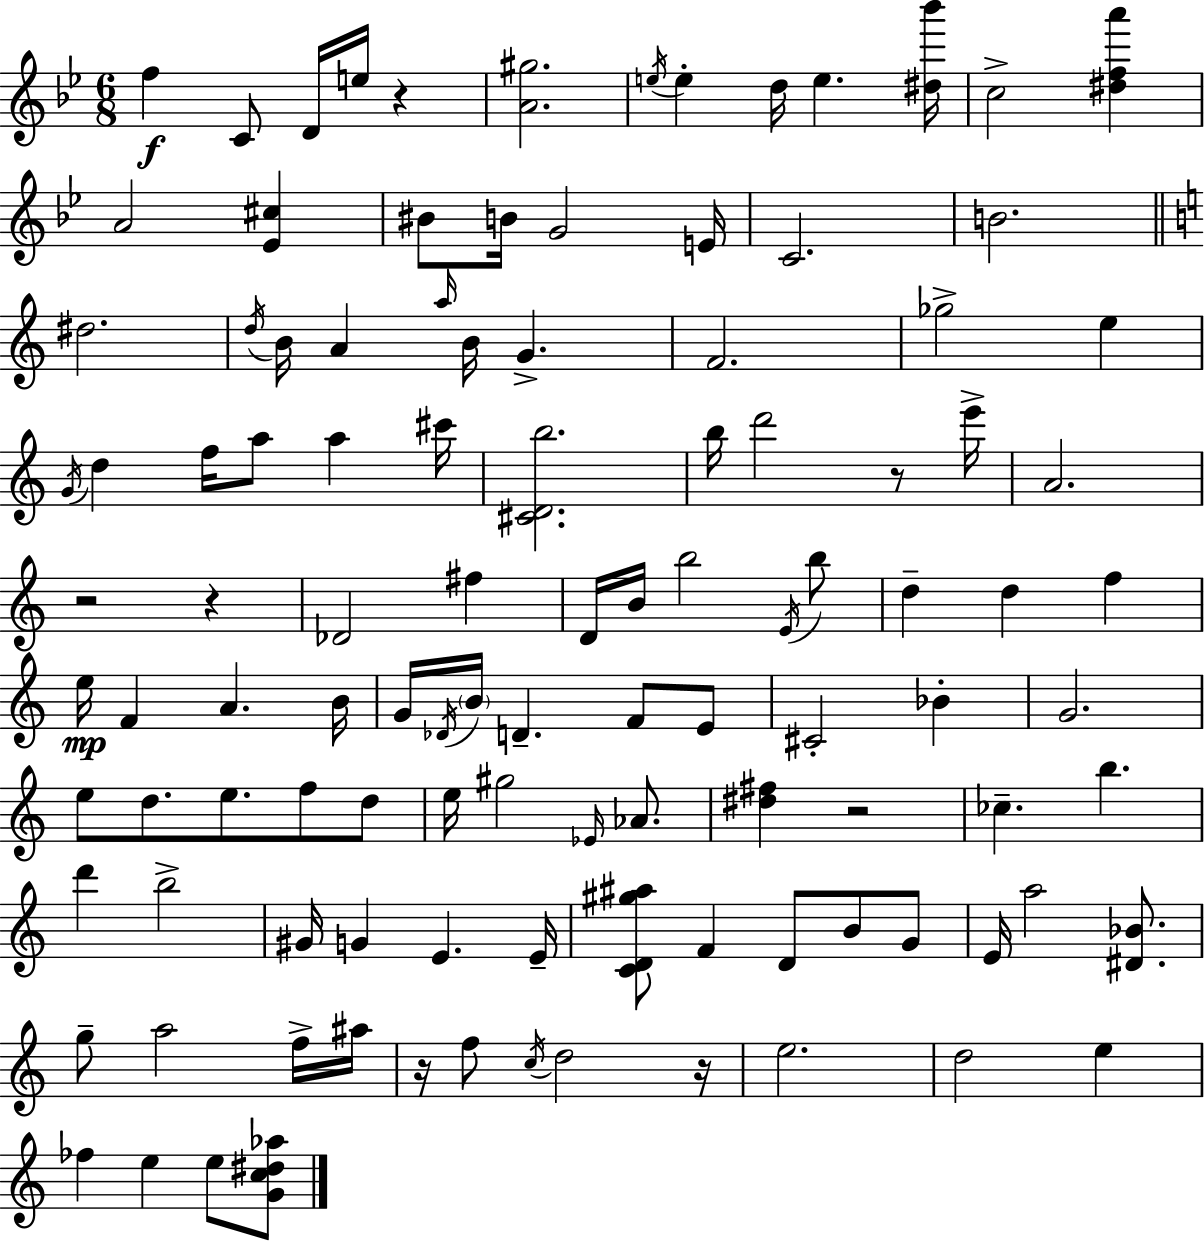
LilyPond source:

{
  \clef treble
  \numericTimeSignature
  \time 6/8
  \key bes \major
  f''4\f c'8 d'16 e''16 r4 | <a' gis''>2. | \acciaccatura { e''16 } e''4-. d''16 e''4. <dis'' bes'''>16 | c''2-> <dis'' f'' a'''>4 | \break a'2 <ees' cis''>4 | bis'8 b'16 g'2 e'16 | c'2. | b'2. | \break \bar "||" \break \key a \minor dis''2. | \acciaccatura { d''16 } b'16 a'4 \grace { a''16 } b'16 g'4.-> | f'2. | ges''2-> e''4 | \break \acciaccatura { g'16 } d''4 f''16 a''8 a''4 cis'''16 | <cis' d' b''>2. | b''16 d'''2 r8 e'''16-> | a'2. | \break r2 r4 | des'2 fis''4 | d'16 b'16 b''2 \acciaccatura { e'16 } b''8 | d''4-- d''4 f''4 | \break e''16\mp f'4 a'4. b'16 | g'16 \acciaccatura { des'16 } \parenthesize b'16 d'4.-- f'8 e'8 | cis'2-. bes'4-. | g'2. | \break e''8 d''8. e''8. f''8 d''8 | e''16 gis''2 \grace { ees'16 } aes'8. | <dis'' fis''>4 r2 | ces''4.-- b''4. | \break d'''4 b''2-> | gis'16 g'4 e'4. e'16-- | <c' d' gis'' ais''>8 f'4 d'8 b'8 g'8 | e'16 a''2 <dis' bes'>8. | \break g''8-- a''2 f''16-> ais''16 | r16 f''8 \acciaccatura { c''16 } d''2 r16 | e''2. | d''2 e''4 | \break fes''4 e''4 e''8 <g' c'' dis'' aes''>8 | \bar "|."
}